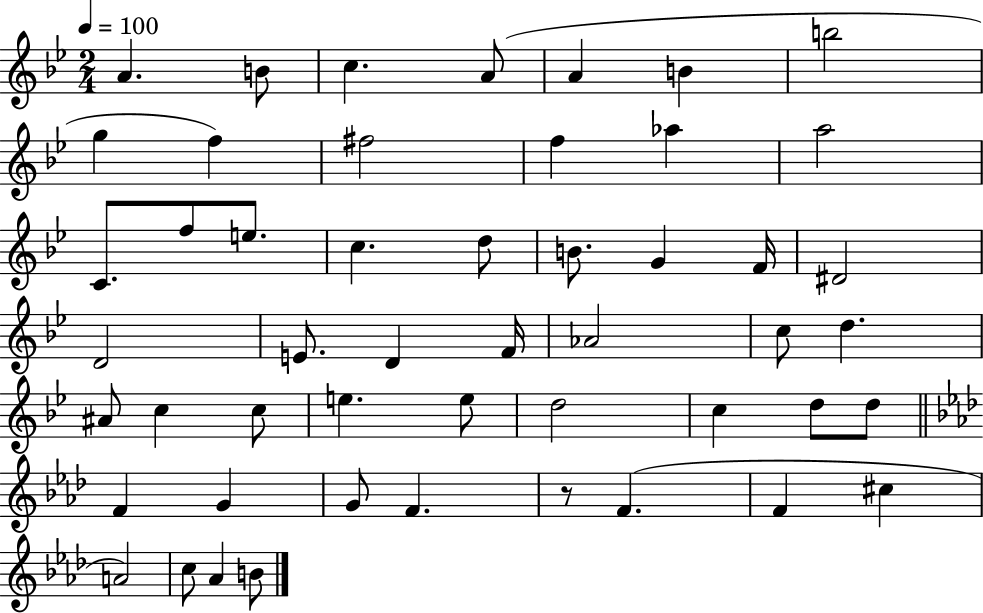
A4/q. B4/e C5/q. A4/e A4/q B4/q B5/h G5/q F5/q F#5/h F5/q Ab5/q A5/h C4/e. F5/e E5/e. C5/q. D5/e B4/e. G4/q F4/s D#4/h D4/h E4/e. D4/q F4/s Ab4/h C5/e D5/q. A#4/e C5/q C5/e E5/q. E5/e D5/h C5/q D5/e D5/e F4/q G4/q G4/e F4/q. R/e F4/q. F4/q C#5/q A4/h C5/e Ab4/q B4/e